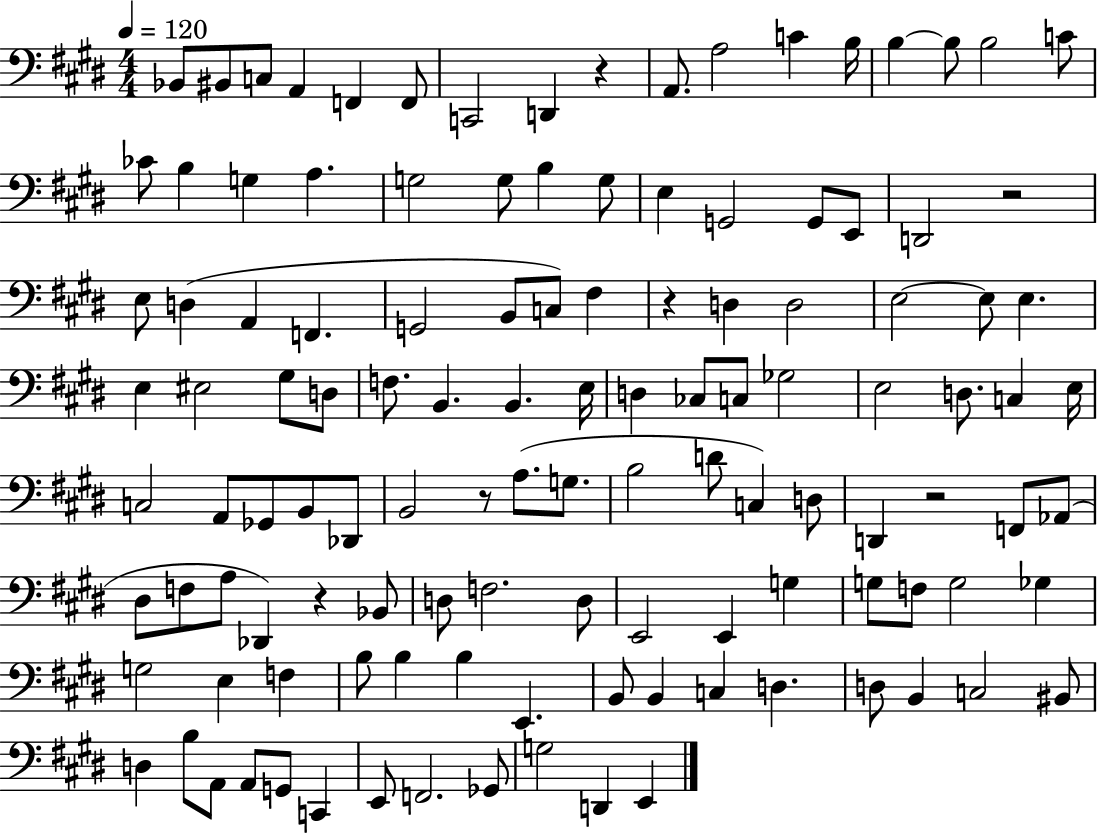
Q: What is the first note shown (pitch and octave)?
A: Bb2